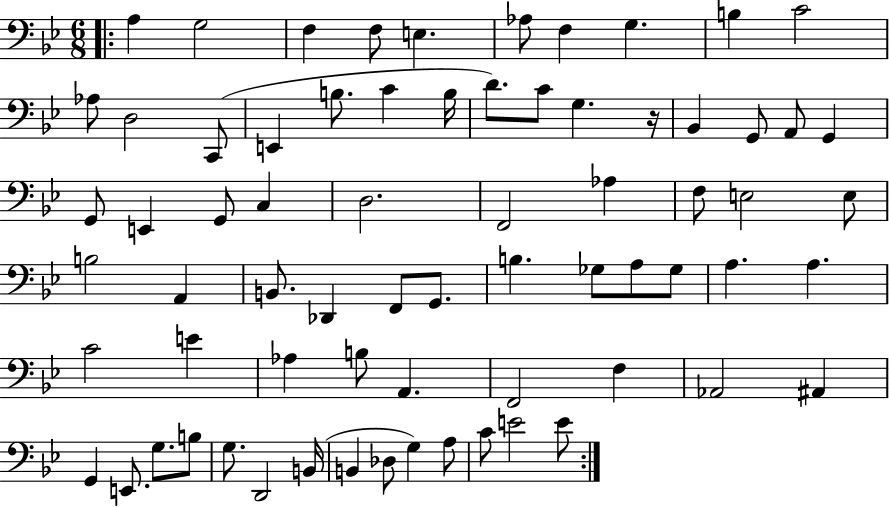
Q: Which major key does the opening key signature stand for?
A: Bb major